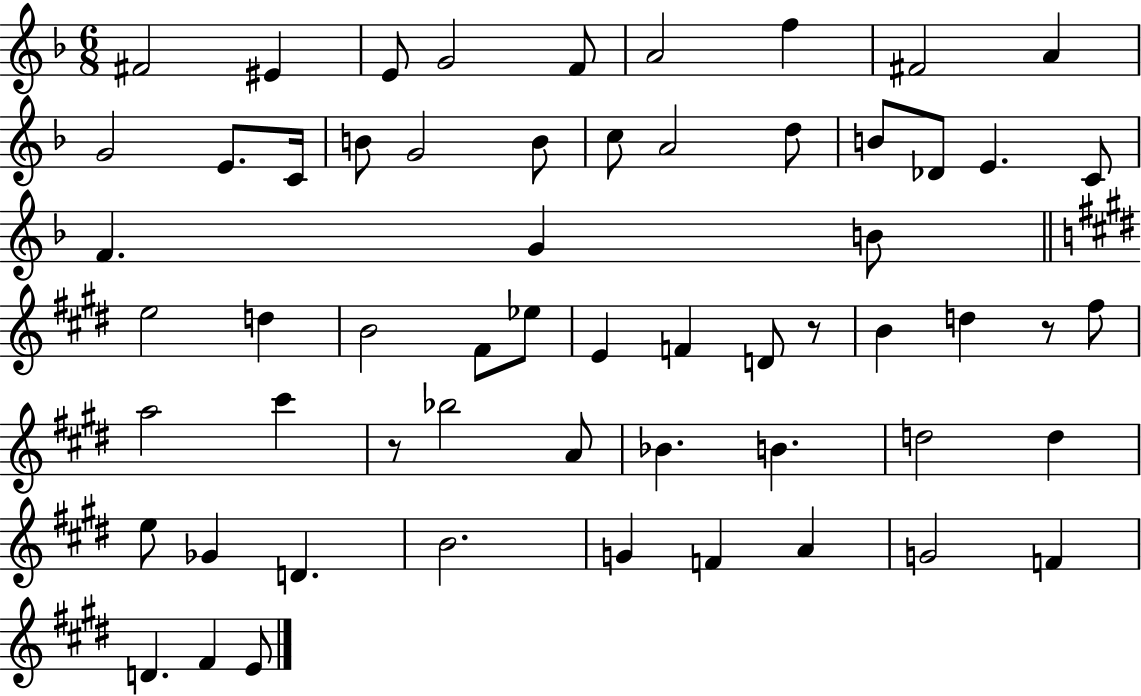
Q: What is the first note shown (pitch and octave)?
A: F#4